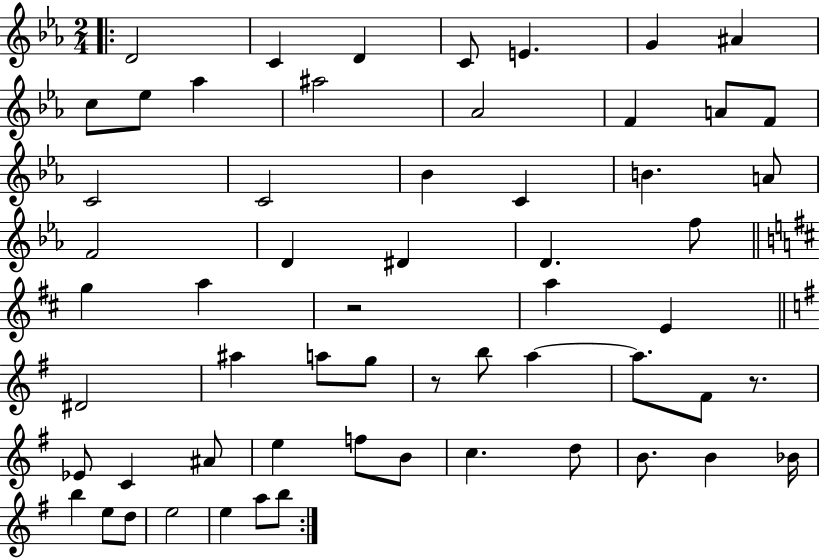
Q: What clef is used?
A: treble